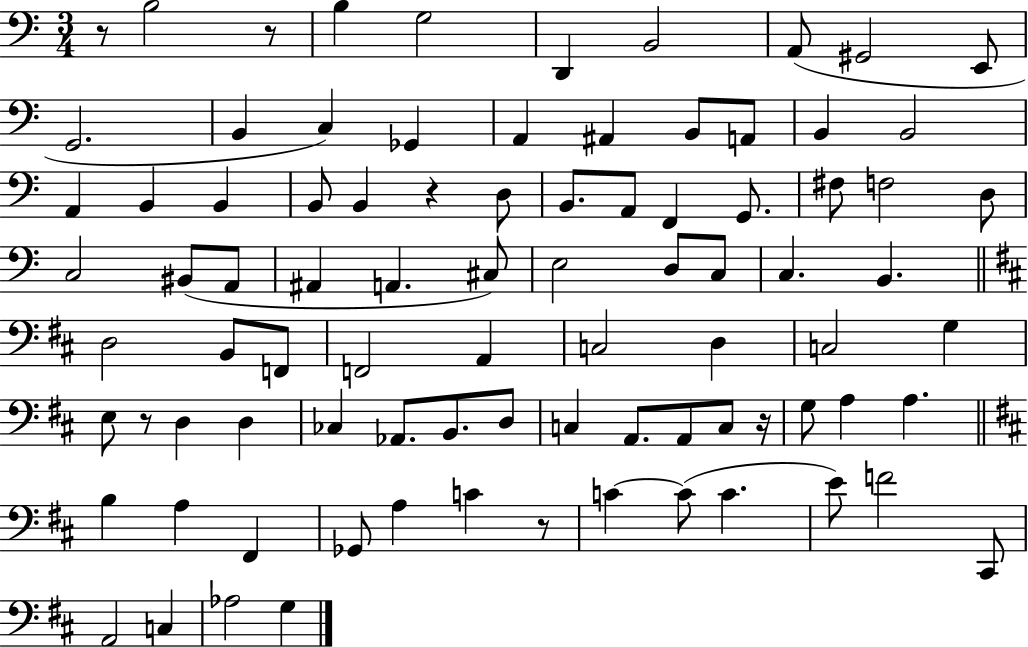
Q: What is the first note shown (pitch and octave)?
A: B3